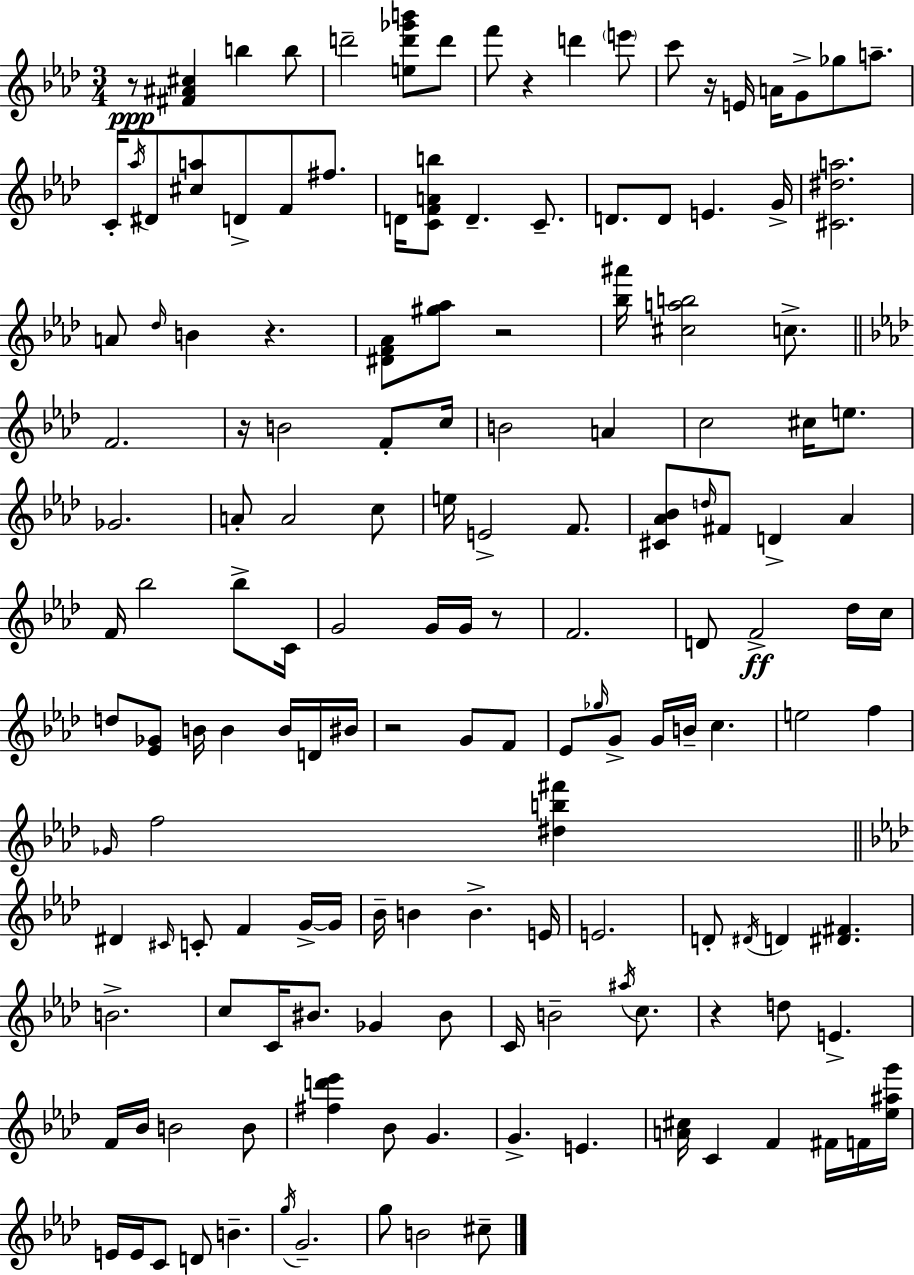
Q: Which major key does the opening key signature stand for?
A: Ab major